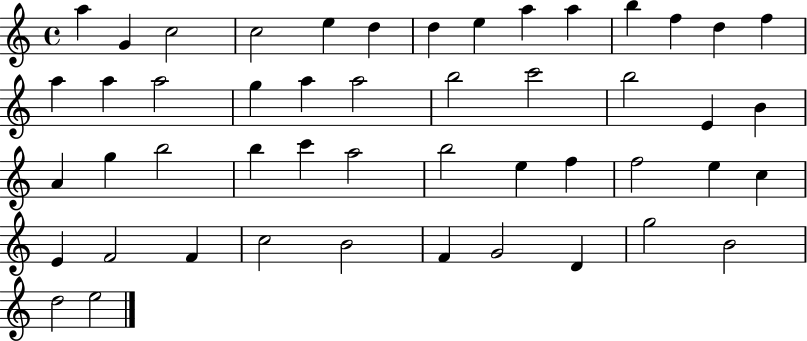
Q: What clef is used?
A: treble